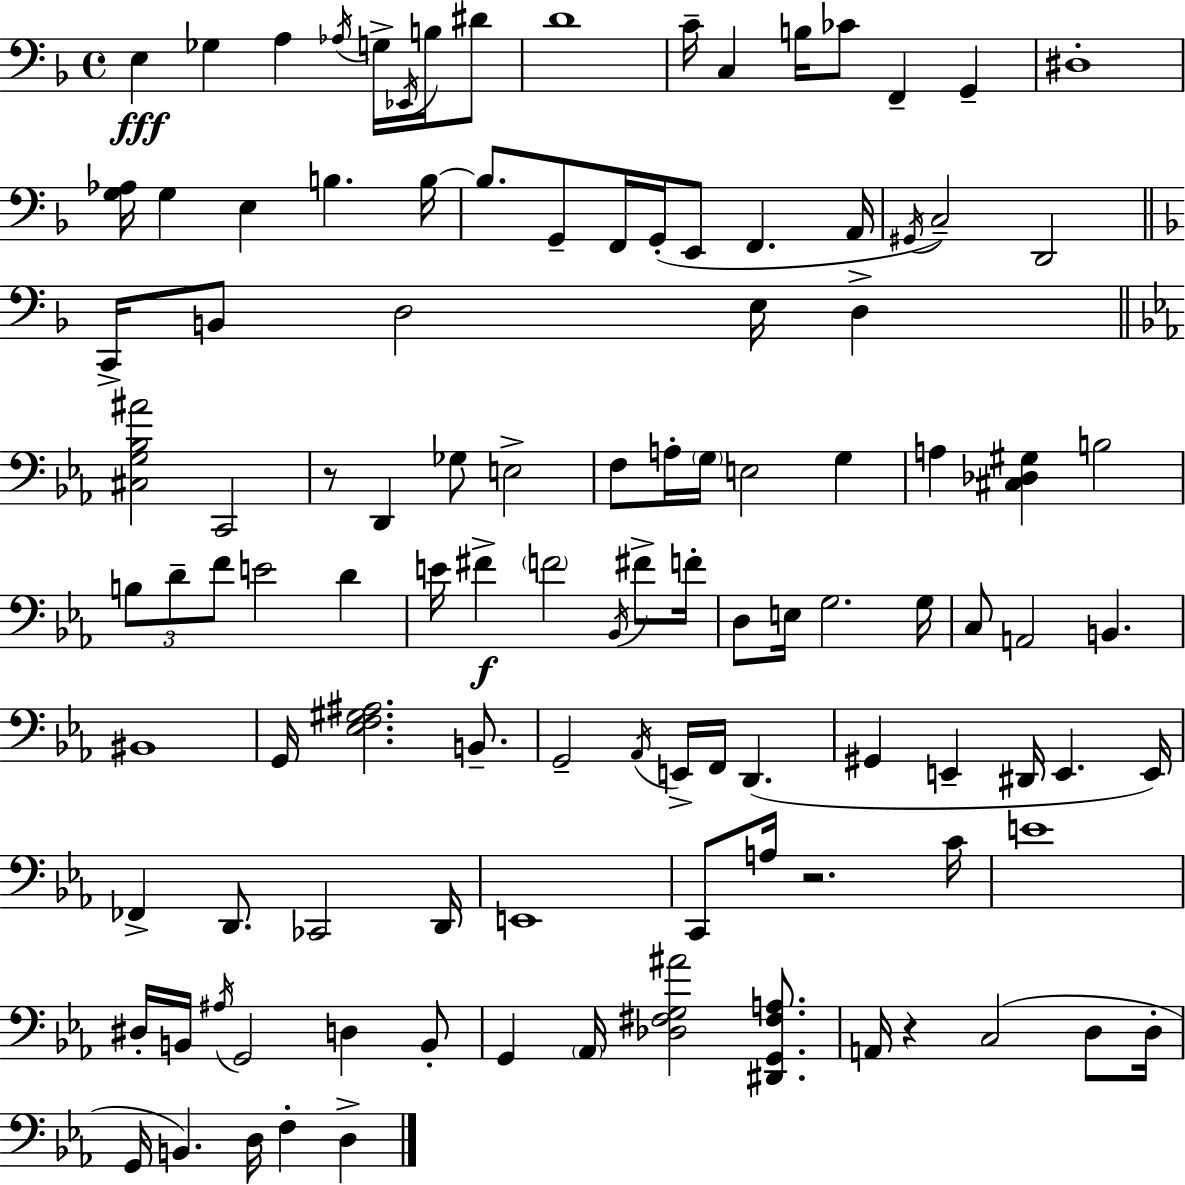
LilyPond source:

{
  \clef bass
  \time 4/4
  \defaultTimeSignature
  \key f \major
  e4\fff ges4 a4 \acciaccatura { aes16 } g16-> \acciaccatura { ees,16 } b16 dis'8 | d'1 | c'16-- c4 b16 ces'8 f,4-- g,4-- | dis1-. | \break <g aes>16 g4 e4 b4. b16~ | b8. g,8-- f,16 g,16-.( e,8 f,4. a,16 | \acciaccatura { gis,16 }) c2-- d,2 | \bar "||" \break \key f \major c,16-> b,8 d2 e16 d4-> | \bar "||" \break \key c \minor <cis g bes ais'>2 c,2 | r8 d,4 ges8 e2-> | f8 a16-. \parenthesize g16 e2 g4 | a4 <cis des gis>4 b2 | \break \tuplet 3/2 { b8 d'8-- f'8 } e'2 d'4 | e'16 fis'4->\f \parenthesize f'2 \acciaccatura { bes,16 } fis'8-> f'16-. | d8 e16 g2. g16 | c8 a,2 b,4. | \break bis,1 | g,16 <ees f gis ais>2. b,8.-- | g,2-- \acciaccatura { aes,16 } e,16-> f,16 d,4.( | gis,4 e,4-- dis,16 e,4. e,16) | \break fes,4-> d,8. ces,2 d,16 | e,1 | c,8 a16 r2. c'16 | e'1 | \break dis16-. b,16 \acciaccatura { ais16 } g,2 d4 b,8-. | g,4 \parenthesize aes,16 <des fis g ais'>2 <dis, g, fis a>8. | a,16 r4 c2( d8 d16-. | g,16 b,4.) d16 f4-. d4-> | \break \bar "|."
}